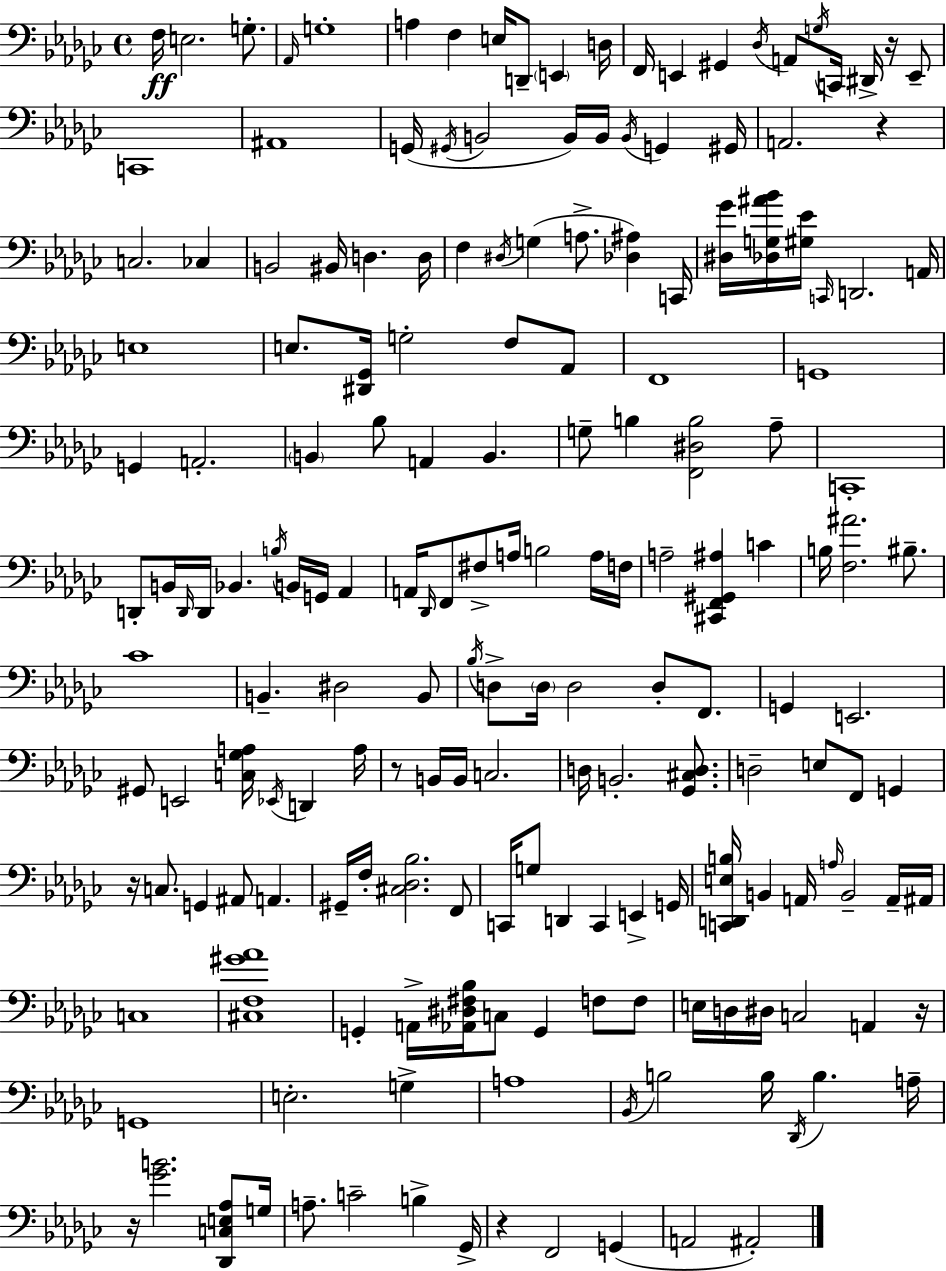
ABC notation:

X:1
T:
M:C
L:1/8
K:Ebm clef=bass
!ff!F,/2 =E,6 .=G,3/2 | {A,,/2} .=G,8 | =A,2 F,2 =E,/2 !tenuto!=D,, =E,,2 =D,/2 | F,,/2 =E,,2 ^G,,2 {/D,/2} =A,, {/=G,/2} =C,,/2 !accent!^D,,/2 z/2 !tenuto!=E,, |
=C,,8 | ^A,,8 | (=G,,/2 {/^G,,/2} =B,,4 =B,,/2) =B,,/2 {/=B,,/2} =G,,2 ^G,,/2 | =A,,6 z2 |
=C,6 _C,2 | =B,,4 ^B,,/2 =D,3 =D,/2 | F,2 {/^D,/2} (=G,2 !accent!=A,3/2 [_D,^A,]2) =C,,/2 | [^D,G]/2 [_D,=G,^AB]/2 [^G,E]/2 {=C,,/2} =D,,6 =A,,/2 |
=E,8 | =E,3/2 [^D,,G,,]/2 .=G,4 F, A,, | F,,8 | =G,,8 |
=G,,2 .=A,,6 | =B,,2 _B, =A,,2 =B,,3 | !tenuto!=G, =B,2 [F,,^D,=B,]4 !tenuto!A, | .=C,,8 |
.=D,, =B,,/2 {=D,,/2} =D,,/2 _B,,3 {/=B,/2} =B,,/2 =G,,/2 A,,2 | =A,,/2 {D,,/2} F,, !accent!^F, =A,/2 =B,4 =A,/2 =F,/2 | !tenuto!=A,4 [^C,,F,,^G,,^A,]2 =C2 | =B,/2 [F,^A]6 !tenuto!^B,3/2 |
C8 | !tenuto!=B,,3 ^D,4 =B,, | {/B,/2} !accent!=D, =D,/2 =D,4 .=D, F,,3/2 | =G,,2 =E,,6 |
^G,, =E,,4 [=C,_G,=A,]/2 {/_E,,/2} =D,,2 =A,/2 | z =B,,/2 =B,,/2 =C,6 | =D,/2 .=B,,6 [G,,^C,=D,]3/2 | !tenuto!=D,4 =E, F,, =G,,2 |
z/2 =C,3/2 =G,,2 ^A,, =A,,3 | !tenuto!^G,,/2 .F,/2 [^C,D,B,]6 F,, | =C,,/2 =G, =D,,2 =C,,2 !accent!=E,,2 =G,,/2 | [=C,,=D,,=E,=B,]/2 =B,,2 =A,,/2 {=A,/2} !tenuto!=B,,4 !tenuto!=A,,/2 ^A,,/2 |
=C,8 | [^C,F,^GA]8 | .=G,,2 !accent!=A,,/2 [_A,,^D,^F,B,]/2 =C, =G,,2 =F, =F, | =E,/2 =D,/2 ^D,/2 =C,4 =A,,2 z/2 |
=G,,8 | .=E,6 !accent!=G,2 | =A,8 | {/B,,/2} =B,4 =B,/2 {/D,,/2} =B,3 !tenuto!=A,/2 |
z/2 [G=B]6 [D,,=C,=E,A,] =G,/2 | !tenuto!=A,3/2 !tenuto!=C4 !accent!=B,2 !accent!G,,/2 | z2 F,,4 (=G,,2 | =A,,4 .^A,,4) |]